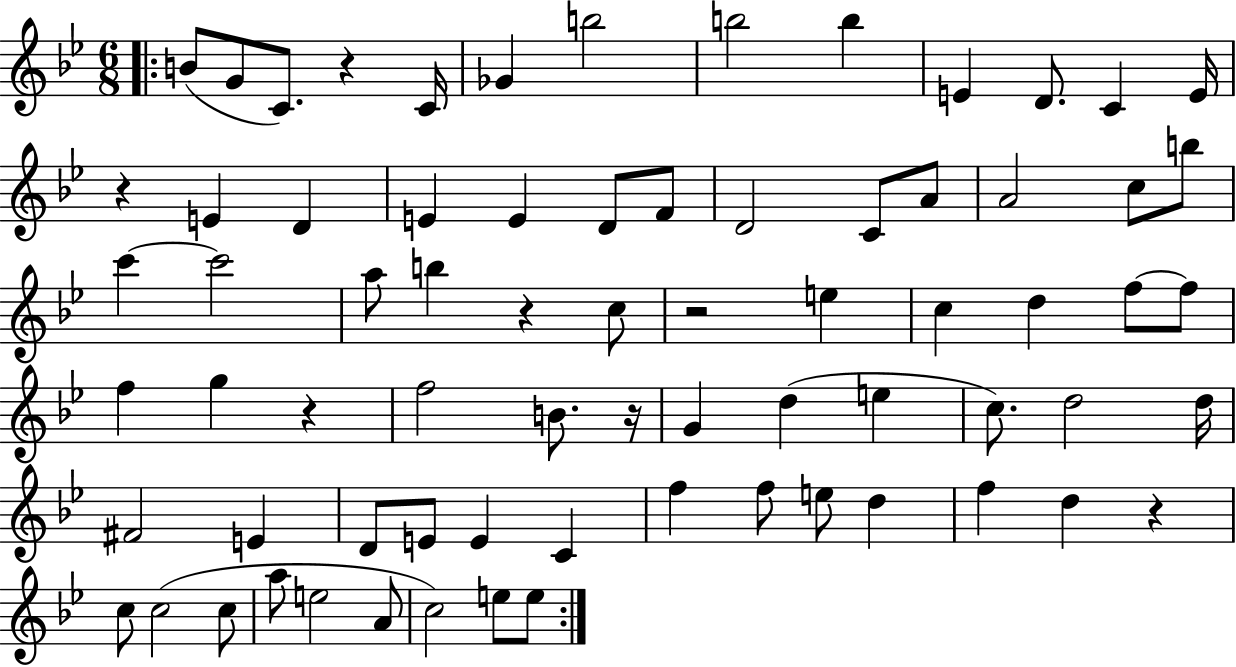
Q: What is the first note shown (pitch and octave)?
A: B4